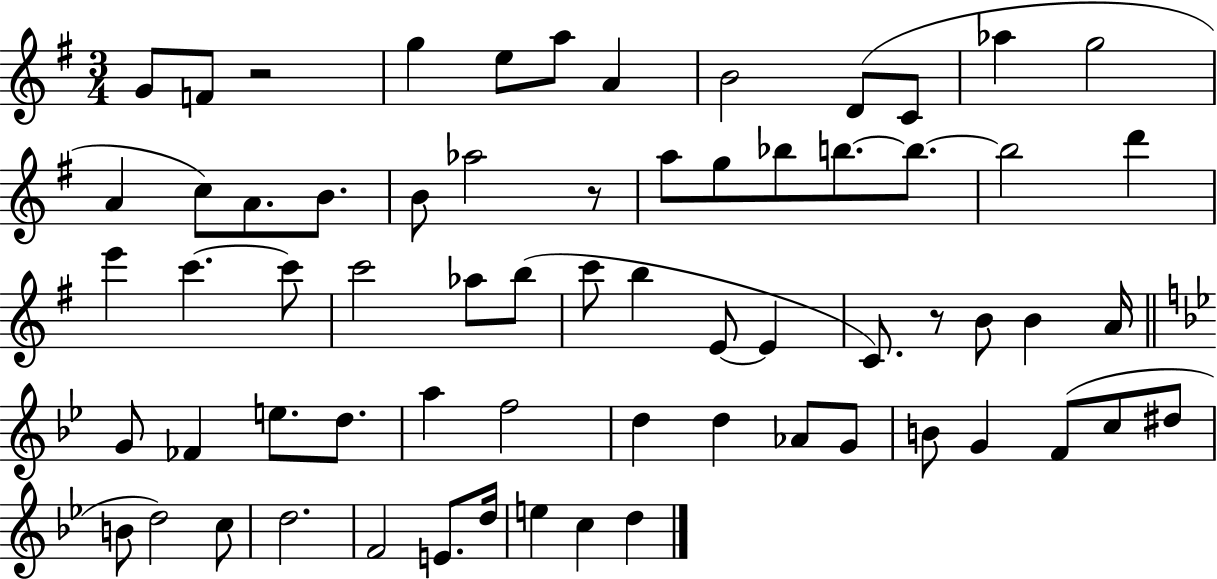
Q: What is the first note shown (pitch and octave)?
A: G4